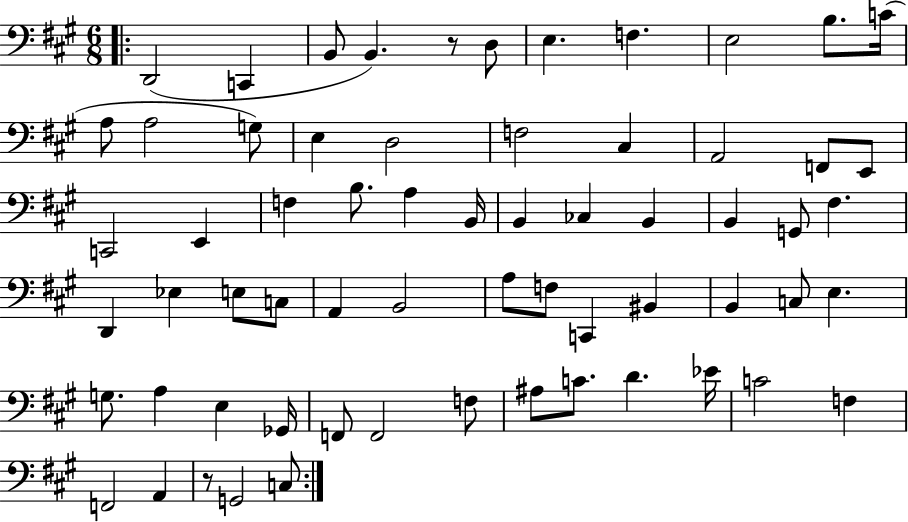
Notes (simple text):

D2/h C2/q B2/e B2/q. R/e D3/e E3/q. F3/q. E3/h B3/e. C4/s A3/e A3/h G3/e E3/q D3/h F3/h C#3/q A2/h F2/e E2/e C2/h E2/q F3/q B3/e. A3/q B2/s B2/q Cb3/q B2/q B2/q G2/e F#3/q. D2/q Eb3/q E3/e C3/e A2/q B2/h A3/e F3/e C2/q B#2/q B2/q C3/e E3/q. G3/e. A3/q E3/q Gb2/s F2/e F2/h F3/e A#3/e C4/e. D4/q. Eb4/s C4/h F3/q F2/h A2/q R/e G2/h C3/e